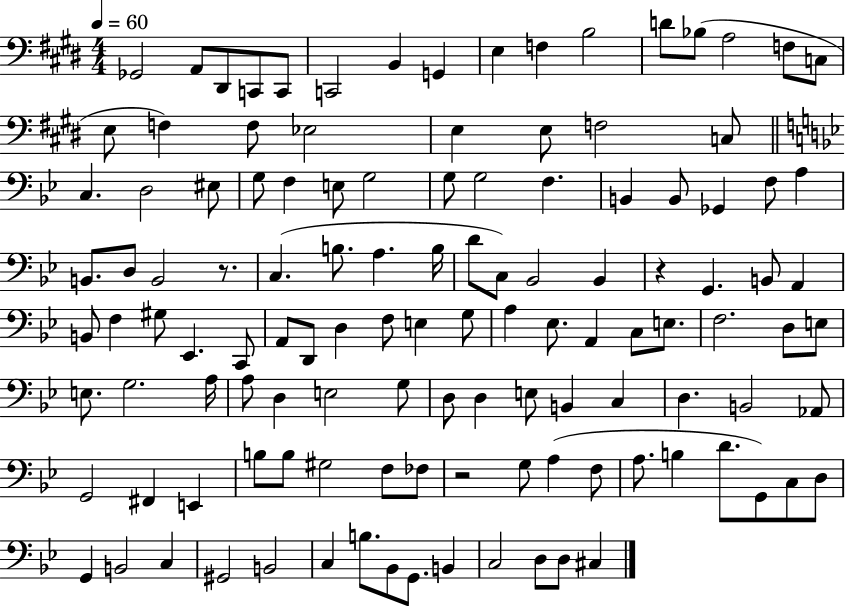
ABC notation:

X:1
T:
M:4/4
L:1/8
Q:1/4=60
K:E clef=bass
_G,,4 A,, D,, =C,, =C,, | =C,,4 B,,2 =G,,2 | E,2 =F,2 B,4 | =D (_B, A,4 =F, =C, |
E, =F,2) =F, _E,4 | E,2 E, =F,4 =C, ||
K:Gm clef=bass
C,3 D,4 ^E, | G, F,2 =E, G,4 | G, G,4 F,3 | =B,,2 =B,, _G,,2 F, A,2 |
=B,,3/2 D, =B,,4 z3/2 | (C,3 =B,3/2 A,3 =B,/2 | D C,) B,,4 B,,2 | z2 G,,3 =B,, A,,2 |
=B,, F,2 ^G, E,,3 C,, | A,, D,, D,2 F, =E,2 G, | A,2 E,3/2 A,,2 C, =E,3/2 | F,6 D, =E, |
=E,3/2 G,6 A,/2 | A, D,2 =E,4 G, | D, D,2 =E, =B,,2 C,2 | D,3 =B,,4 _A,, |
G,,4 ^F,,2 =E,,2 | =B, =B, ^G,4 F, _F, | z4 G, (A,2 F, | A,3/2 =B,2 D3/2 G,,) C, D, |
G,,2 =B,,4 C,2 | ^G,,4 =B,,4 | C,2 =B,3/2 _B,, G,,3/2 =B,,2 | C,4 D, D, ^C,2 |]